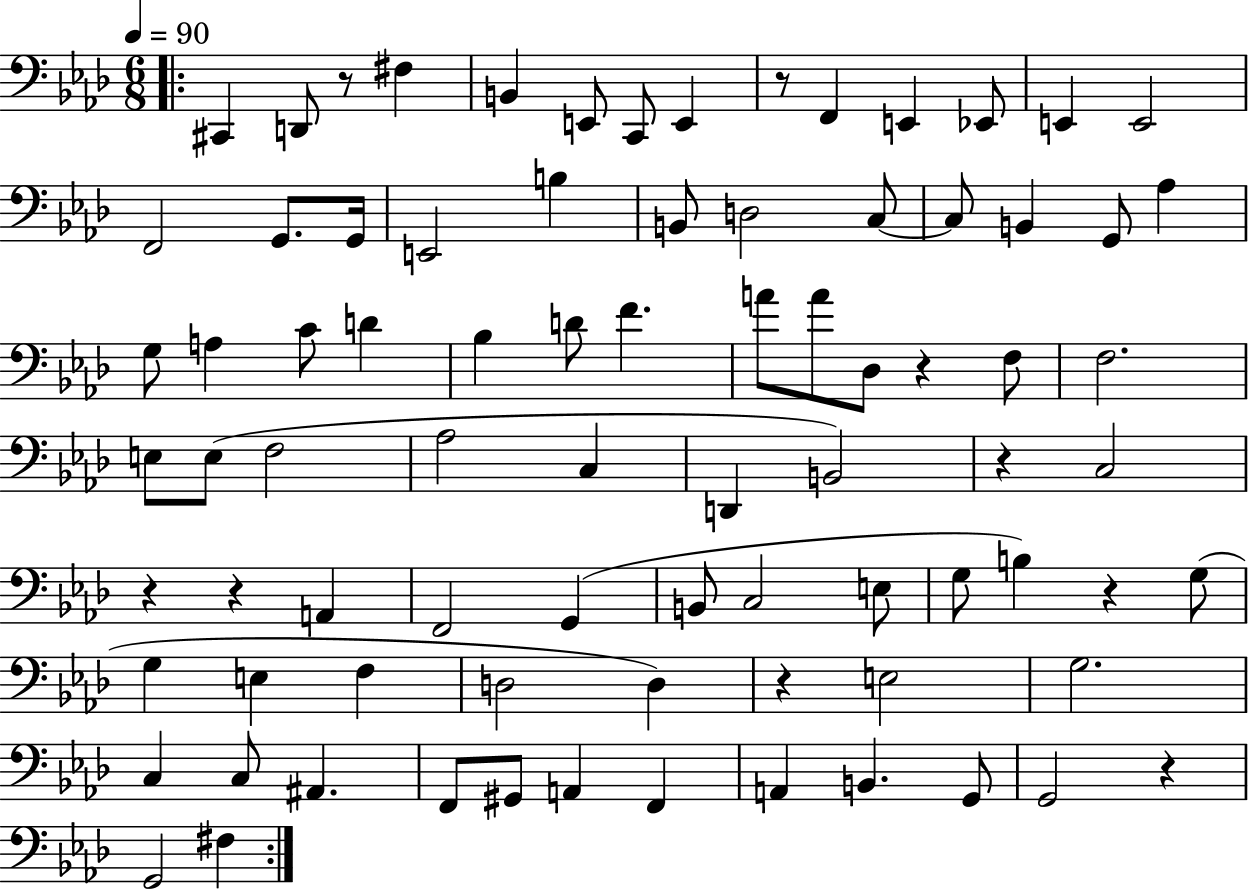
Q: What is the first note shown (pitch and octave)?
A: C#2